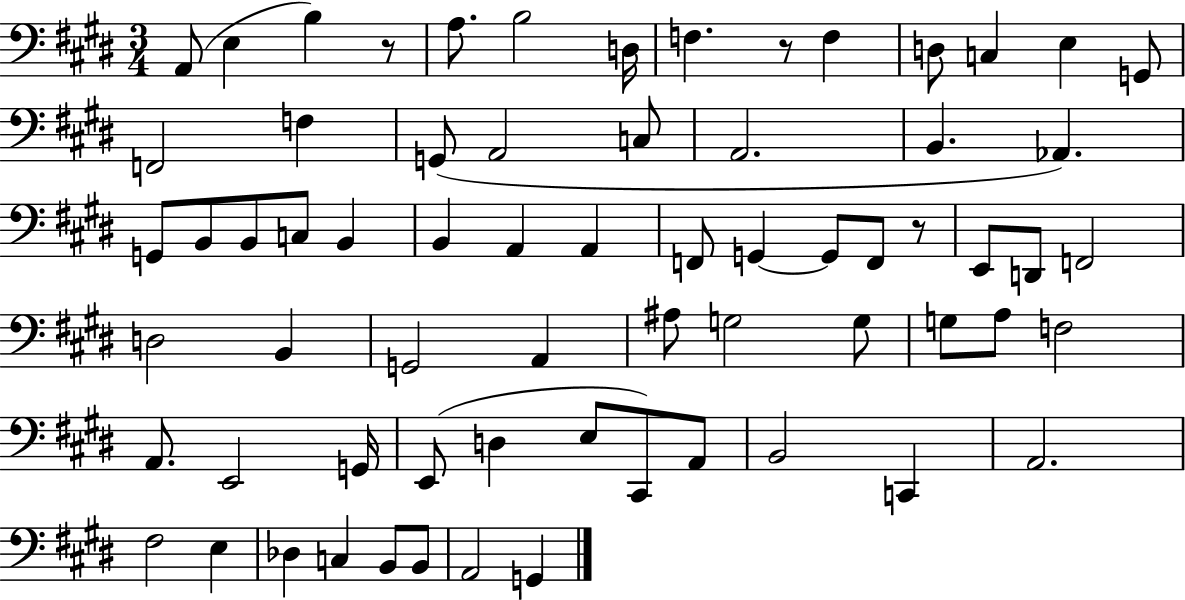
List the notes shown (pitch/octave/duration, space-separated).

A2/e E3/q B3/q R/e A3/e. B3/h D3/s F3/q. R/e F3/q D3/e C3/q E3/q G2/e F2/h F3/q G2/e A2/h C3/e A2/h. B2/q. Ab2/q. G2/e B2/e B2/e C3/e B2/q B2/q A2/q A2/q F2/e G2/q G2/e F2/e R/e E2/e D2/e F2/h D3/h B2/q G2/h A2/q A#3/e G3/h G3/e G3/e A3/e F3/h A2/e. E2/h G2/s E2/e D3/q E3/e C#2/e A2/e B2/h C2/q A2/h. F#3/h E3/q Db3/q C3/q B2/e B2/e A2/h G2/q